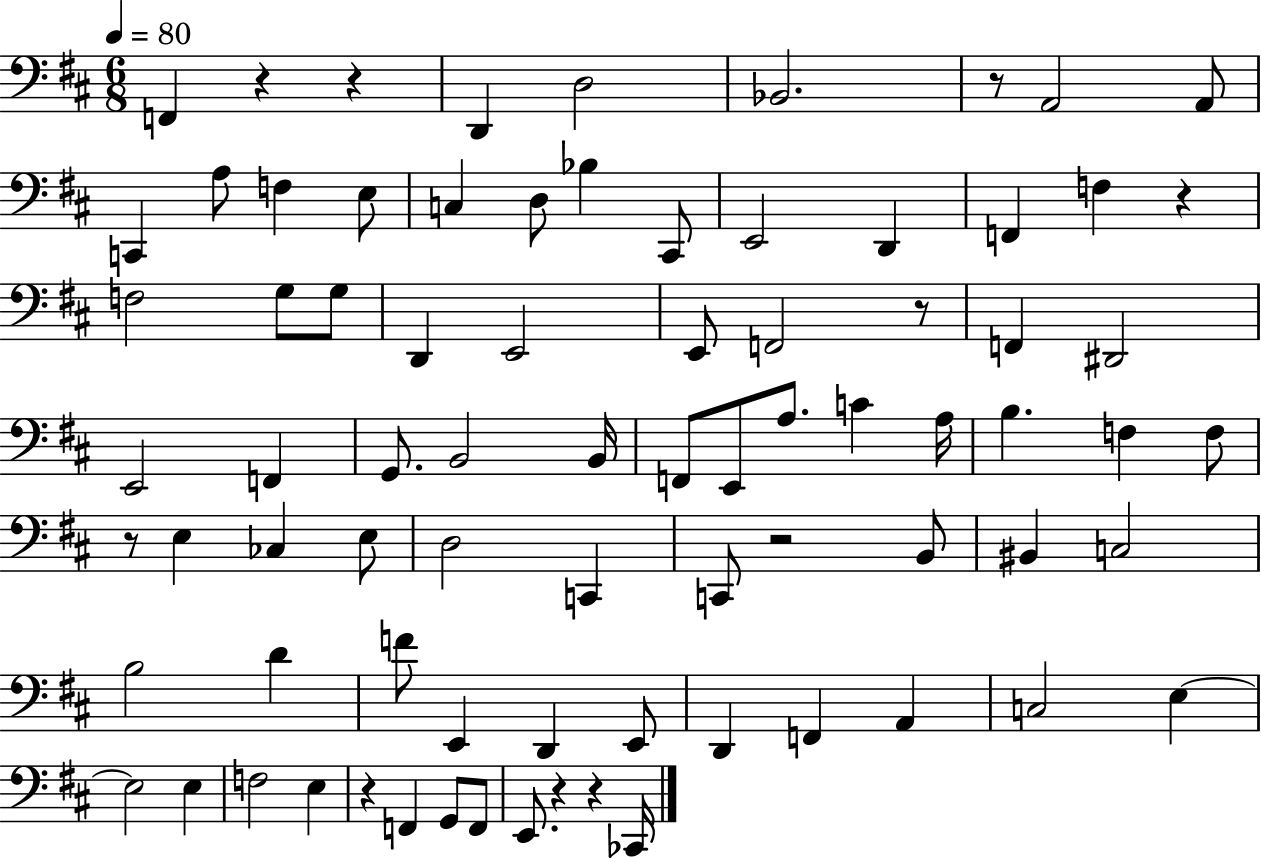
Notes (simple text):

F2/q R/q R/q D2/q D3/h Bb2/h. R/e A2/h A2/e C2/q A3/e F3/q E3/e C3/q D3/e Bb3/q C#2/e E2/h D2/q F2/q F3/q R/q F3/h G3/e G3/e D2/q E2/h E2/e F2/h R/e F2/q D#2/h E2/h F2/q G2/e. B2/h B2/s F2/e E2/e A3/e. C4/q A3/s B3/q. F3/q F3/e R/e E3/q Cb3/q E3/e D3/h C2/q C2/e R/h B2/e B#2/q C3/h B3/h D4/q F4/e E2/q D2/q E2/e D2/q F2/q A2/q C3/h E3/q E3/h E3/q F3/h E3/q R/q F2/q G2/e F2/e E2/e. R/q R/q Cb2/s